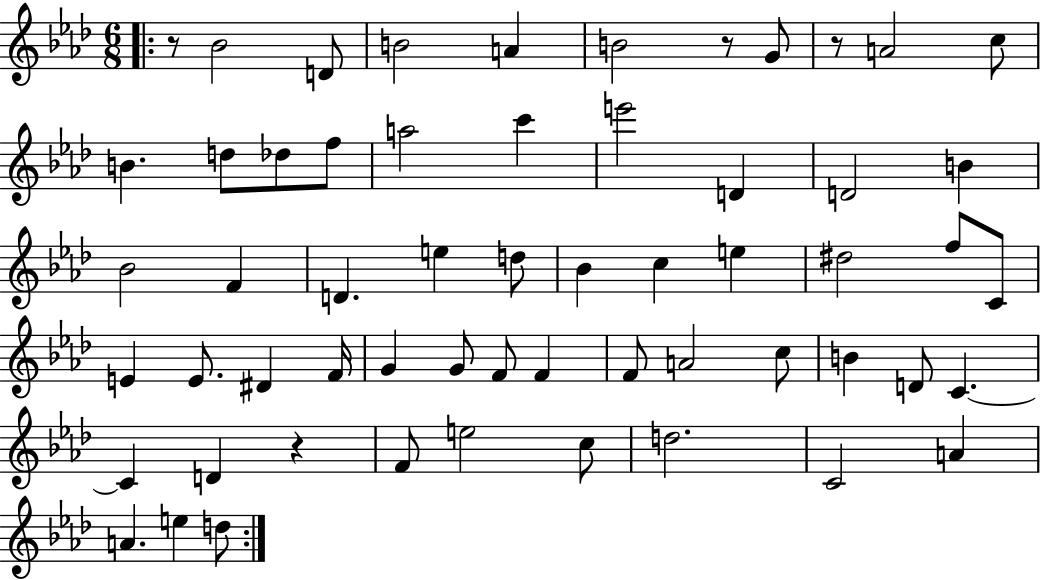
{
  \clef treble
  \numericTimeSignature
  \time 6/8
  \key aes \major
  \repeat volta 2 { \bar ".|:" r8 bes'2 d'8 | b'2 a'4 | b'2 r8 g'8 | r8 a'2 c''8 | \break b'4. d''8 des''8 f''8 | a''2 c'''4 | e'''2 d'4 | d'2 b'4 | \break bes'2 f'4 | d'4. e''4 d''8 | bes'4 c''4 e''4 | dis''2 f''8 c'8 | \break e'4 e'8. dis'4 f'16 | g'4 g'8 f'8 f'4 | f'8 a'2 c''8 | b'4 d'8 c'4.~ | \break c'4 d'4 r4 | f'8 e''2 c''8 | d''2. | c'2 a'4 | \break a'4. e''4 d''8 | }
}